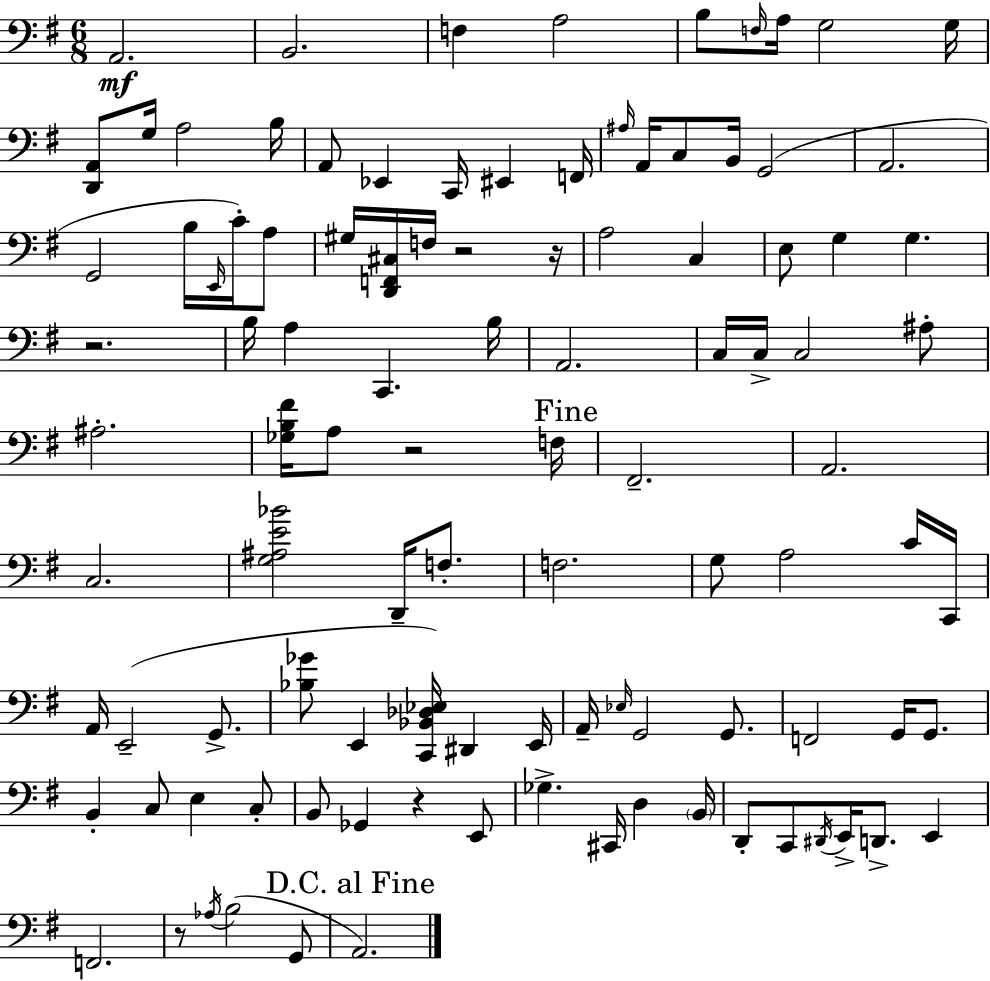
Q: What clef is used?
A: bass